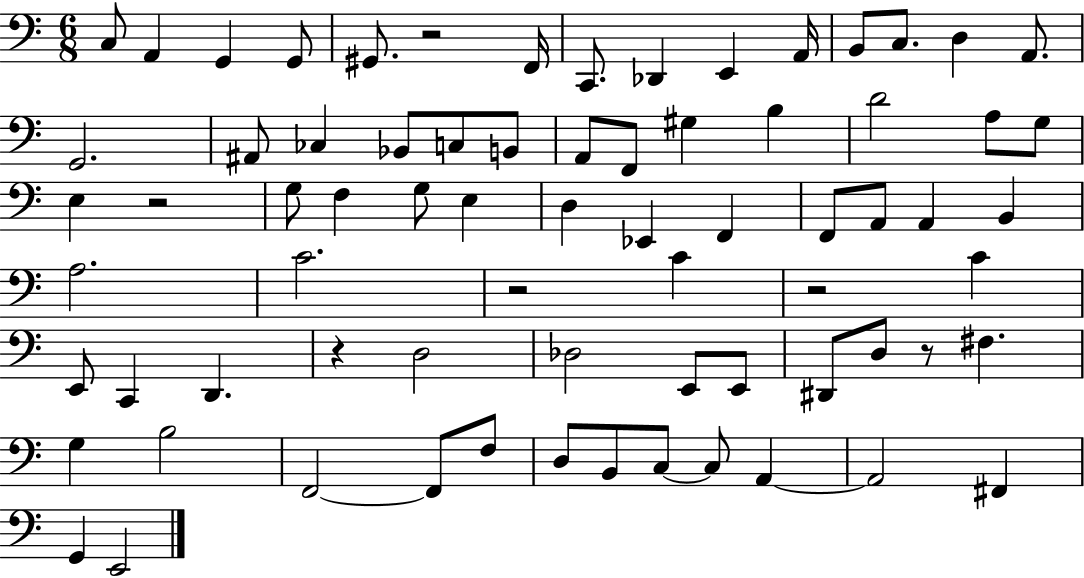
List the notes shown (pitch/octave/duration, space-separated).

C3/e A2/q G2/q G2/e G#2/e. R/h F2/s C2/e. Db2/q E2/q A2/s B2/e C3/e. D3/q A2/e. G2/h. A#2/e Cb3/q Bb2/e C3/e B2/e A2/e F2/e G#3/q B3/q D4/h A3/e G3/e E3/q R/h G3/e F3/q G3/e E3/q D3/q Eb2/q F2/q F2/e A2/e A2/q B2/q A3/h. C4/h. R/h C4/q R/h C4/q E2/e C2/q D2/q. R/q D3/h Db3/h E2/e E2/e D#2/e D3/e R/e F#3/q. G3/q B3/h F2/h F2/e F3/e D3/e B2/e C3/e C3/e A2/q A2/h F#2/q G2/q E2/h